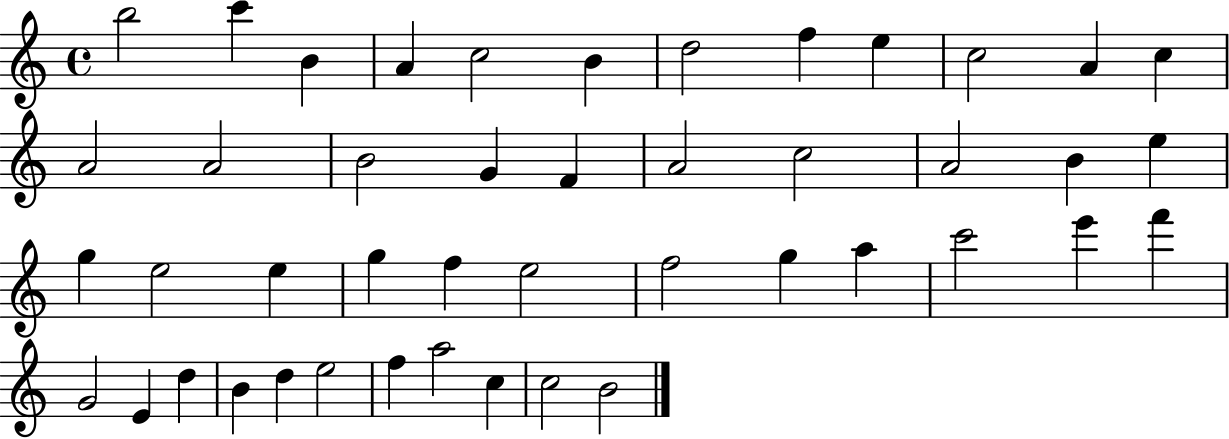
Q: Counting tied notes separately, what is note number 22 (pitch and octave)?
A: E5